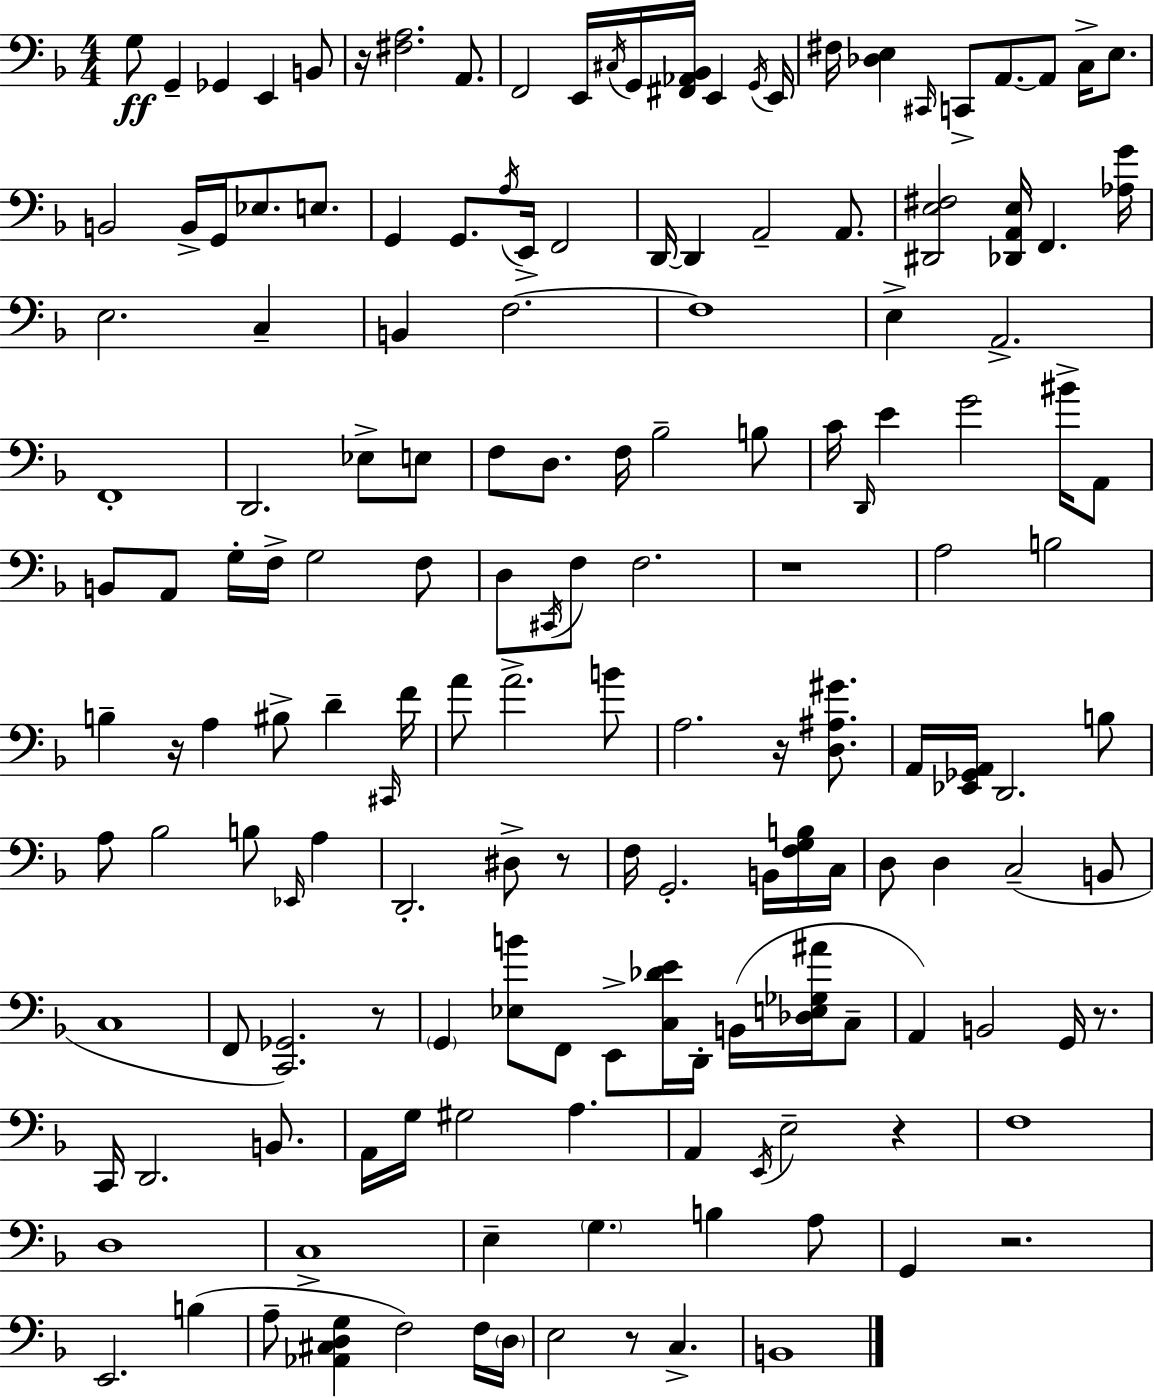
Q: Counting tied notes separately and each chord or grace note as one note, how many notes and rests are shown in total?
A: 159